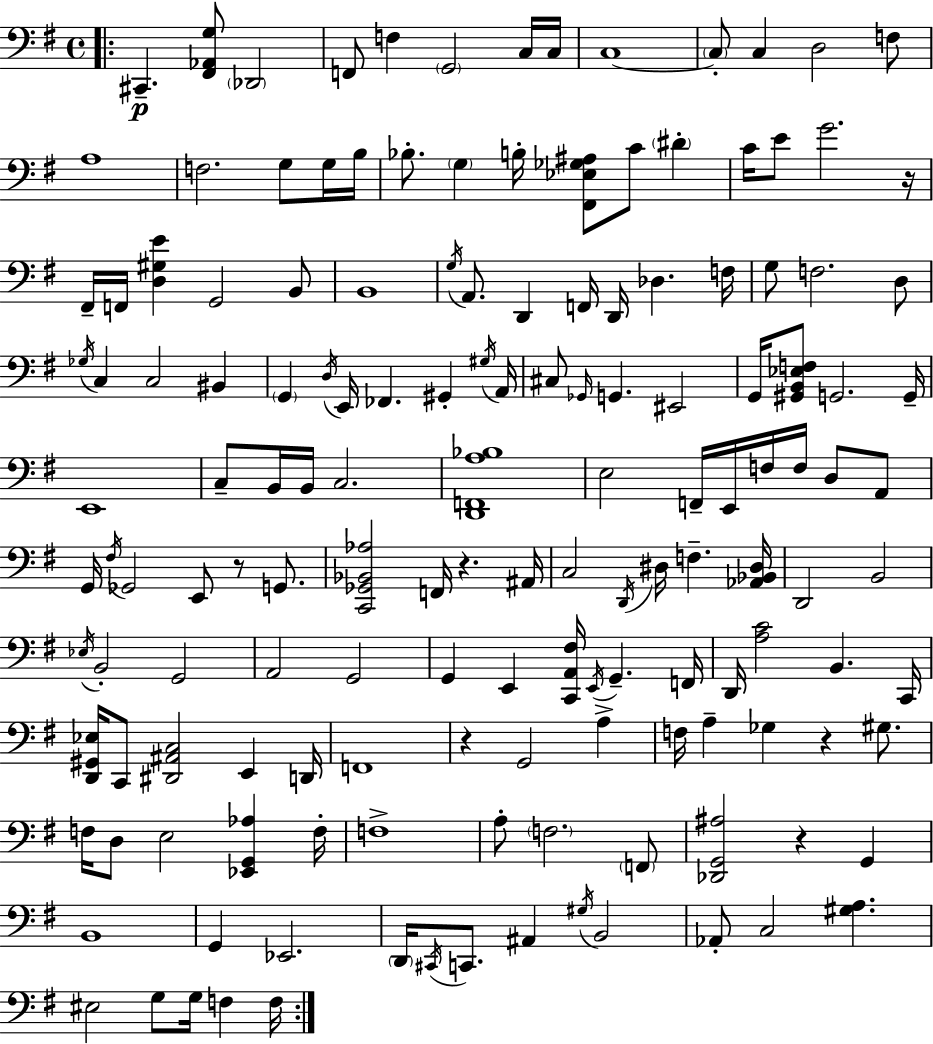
{
  \clef bass
  \time 4/4
  \defaultTimeSignature
  \key e \minor
  \repeat volta 2 { \bar ".|:" cis,4.--\p <fis, aes, g>8 \parenthesize des,2 | f,8 f4 \parenthesize g,2 c16 c16 | c1~ | \parenthesize c8-. c4 d2 f8 | \break a1 | f2. g8 g16 b16 | bes8.-. \parenthesize g4 b16-. <fis, ees ges ais>8 c'8 \parenthesize dis'4-. | c'16 e'8 g'2. r16 | \break fis,16-- f,16 <d gis e'>4 g,2 b,8 | b,1 | \acciaccatura { g16 } a,8. d,4 f,16 d,16 des4. f16 | g8 f2. d8 | \break \acciaccatura { ges16 } c4 c2 bis,4 | \parenthesize g,4 \acciaccatura { d16 } e,16 fes,4. gis,4-. \acciaccatura { gis16 } a,16 | cis8 \grace { ges,16 } g,4. eis,2 | g,16 <gis, b, ees f>8 g,2. g,16-- | \break e,1 | c8-- b,16 b,16 c2. | <d, f, a bes>1 | e2 f,16-- e,16 f16 f16 d8 a,8 | \break g,16 \acciaccatura { fis16 } ges,2 e,8 r8 g,8. | <c, ges, bes, aes>2 f,16 r4. ais,16 | c2 \acciaccatura { d,16 } dis16 f4.-- <aes, bes, dis>16 | d,2 b,2 | \break \acciaccatura { ees16 } b,2-. g,2 | a,2 g,2 | g,4 e,4 <c, a, fis>16 \acciaccatura { e,16 } g,4.-- f,16 | d,16 <a c'>2 b,4. c,16 | \break <d, gis, ees>16 c,8 <dis, ais, c>2 e,4 d,16 | f,1 | r4 g,2 a4-> | f16 a4-- ges4 r4 gis8. | \break f16 d8 e2 <ees, g, aes>4 f16-. | f1-> | a8-. \parenthesize f2. \parenthesize f,8 | <des, g, ais>2 r4 g,4 | \break b,1 | g,4 ees,2. | \parenthesize d,16 \acciaccatura { cis,16 } c,8. ais,4 \acciaccatura { gis16 } b,2 | aes,8-. c2 <gis a>4. | \break eis2 g8 g16 f4 f16 | }
}